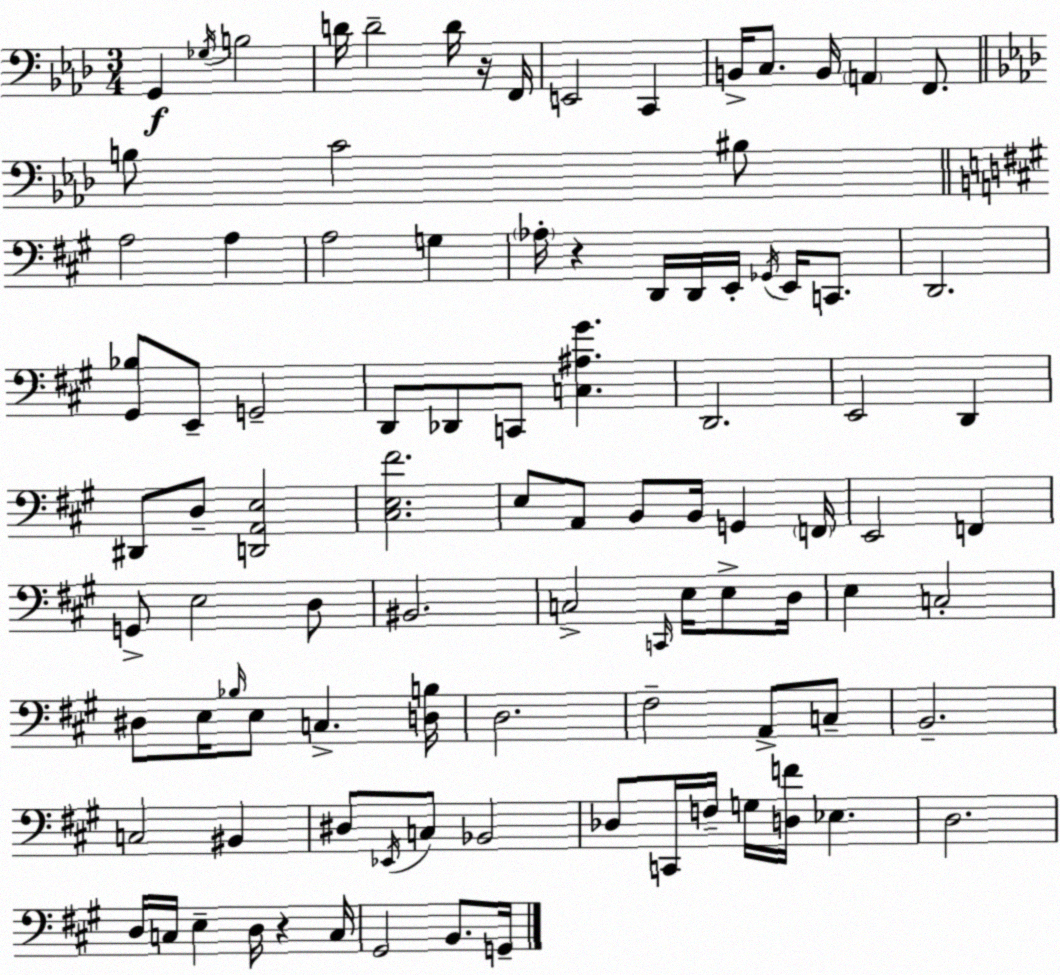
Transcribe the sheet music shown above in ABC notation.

X:1
T:
M:3/4
L:1/8
K:Ab clef=bass
!f!G,,2 {/_G,/2} =B,4 | =D/2 !tenuto!=D4 =D/2 z/2 F,,/2 | =E,,4 C,,2 | !accent!=B,,/2 C,3/2 =B,,/2 =A,,2 F,,3/2 ||
K:Ab clef=bass
=B, C4 ^B, ||
K:A clef=bass
A,4 A,2 | A,4 =G,2 | ._A,/2 z2 D,,/2 D,,/2 .E,,/2 {/_G,,/2} E,,/2 =C,,3/2 | D,,6 |
[G,,_B,] !tenuto!E,, !tenuto!=G,,4 | D,, _D,, =C,, [=C,^A,G]3 | D,,6 | E,,4 D,,2 |
^D,, !tenuto!=D, [=D,,A,,E,]4 | [C,E,F]6 | E, A,, B,, B,,/2 =G,,2 =F,,/2 | E,,4 =F,,2 |
!accent!=G,, E,4 D, | ^B,,6 | !accent!=C,4 {=C,,/2} E,/2 !accent!E, D,/2 | E,2 .=C,4 |
^D, E,/2 {_B,/2} E, !accent!=C,3 [=D,=B,]/2 | D,6 | !tenuto!F,4 !accent!A,, !tenuto!=C, | !tenuto!B,,6 |
=C,4 ^B,,2 | ^D, {/_E,,/2} =C, _B,,4 | _D, =C,,/2 !tenuto!=F,/2 =G,/2 [=D,=F]/2 _E,3 | D,6 |
D,/2 =C,/2 !tenuto!E,2 D,/2 z2 =C,/2 | G,,4 B,,3/2 !tenuto!=G,,/2 |]